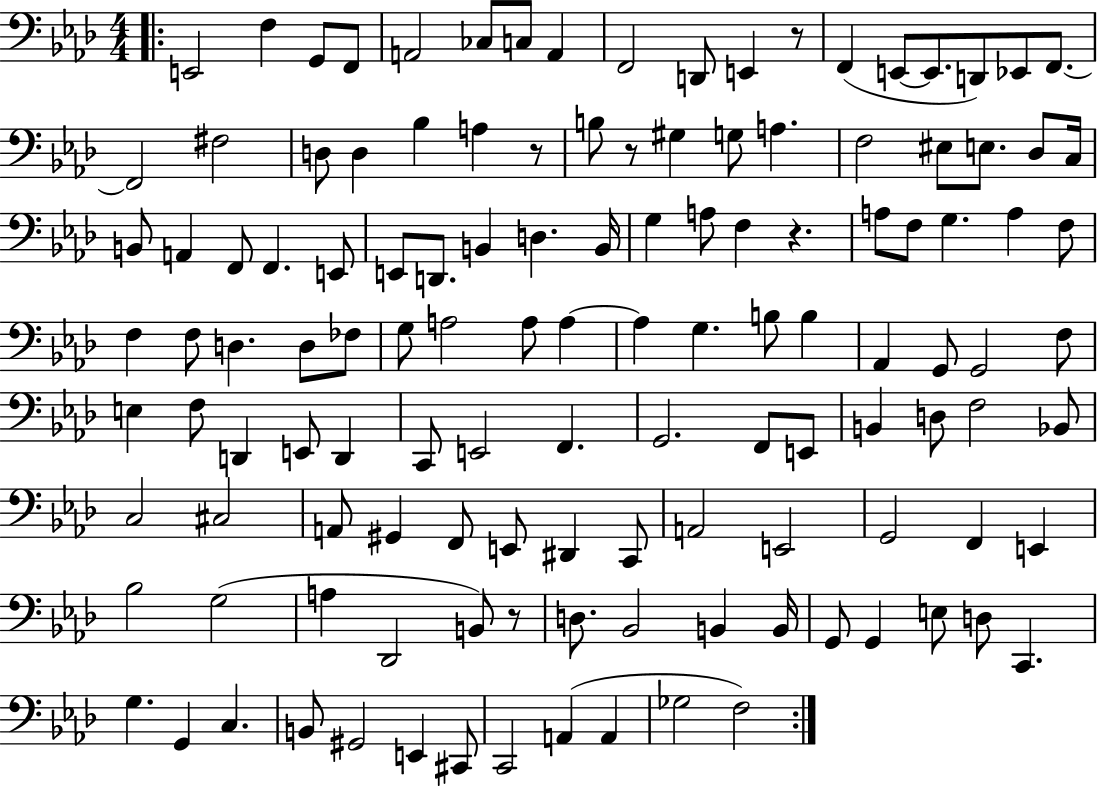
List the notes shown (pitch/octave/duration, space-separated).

E2/h F3/q G2/e F2/e A2/h Cb3/e C3/e A2/q F2/h D2/e E2/q R/e F2/q E2/e E2/e. D2/e Eb2/e F2/e. F2/h F#3/h D3/e D3/q Bb3/q A3/q R/e B3/e R/e G#3/q G3/e A3/q. F3/h E#3/e E3/e. Db3/e C3/s B2/e A2/q F2/e F2/q. E2/e E2/e D2/e. B2/q D3/q. B2/s G3/q A3/e F3/q R/q. A3/e F3/e G3/q. A3/q F3/e F3/q F3/e D3/q. D3/e Fb3/e G3/e A3/h A3/e A3/q A3/q G3/q. B3/e B3/q Ab2/q G2/e G2/h F3/e E3/q F3/e D2/q E2/e D2/q C2/e E2/h F2/q. G2/h. F2/e E2/e B2/q D3/e F3/h Bb2/e C3/h C#3/h A2/e G#2/q F2/e E2/e D#2/q C2/e A2/h E2/h G2/h F2/q E2/q Bb3/h G3/h A3/q Db2/h B2/e R/e D3/e. Bb2/h B2/q B2/s G2/e G2/q E3/e D3/e C2/q. G3/q. G2/q C3/q. B2/e G#2/h E2/q C#2/e C2/h A2/q A2/q Gb3/h F3/h